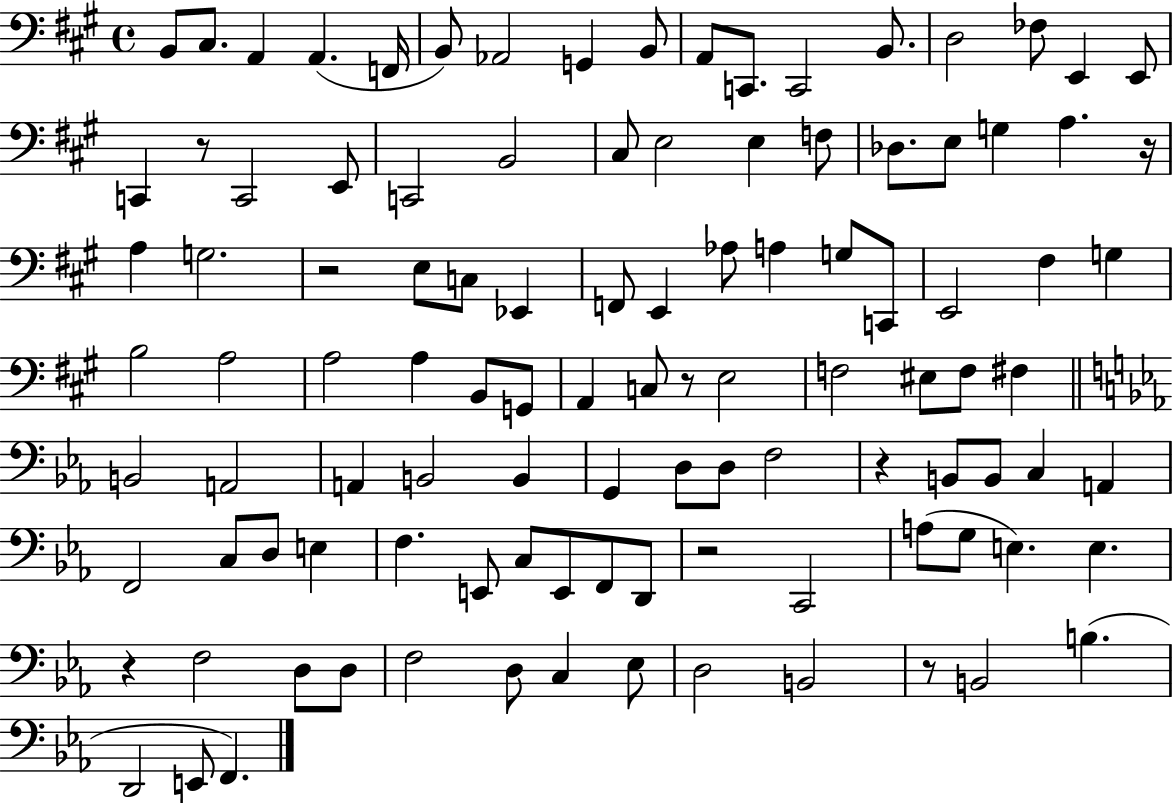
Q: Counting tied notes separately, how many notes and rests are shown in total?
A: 107